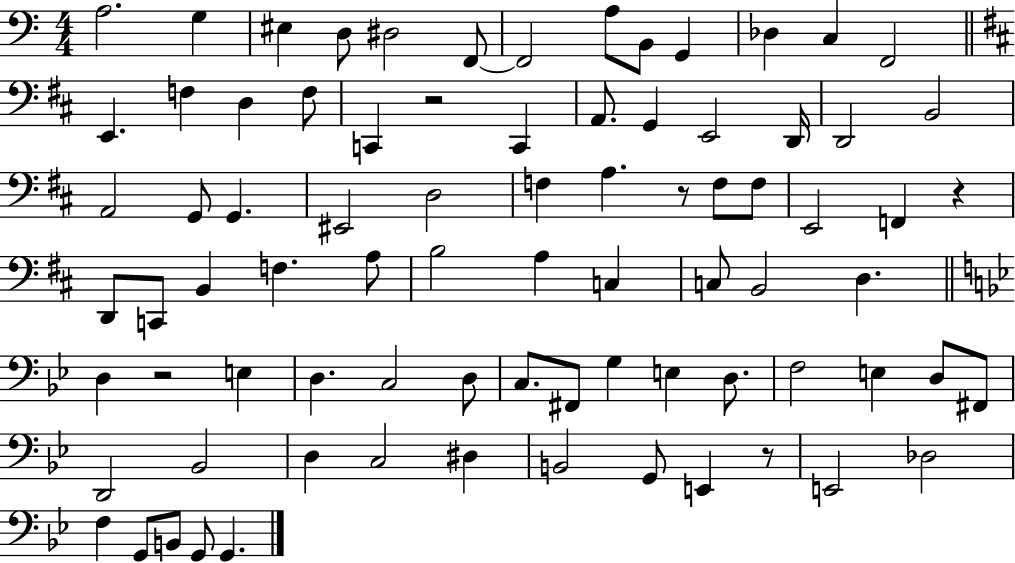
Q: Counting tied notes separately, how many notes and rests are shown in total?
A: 81